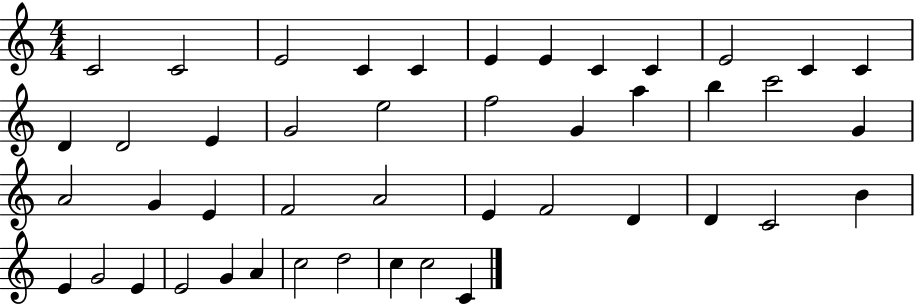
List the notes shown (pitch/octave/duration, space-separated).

C4/h C4/h E4/h C4/q C4/q E4/q E4/q C4/q C4/q E4/h C4/q C4/q D4/q D4/h E4/q G4/h E5/h F5/h G4/q A5/q B5/q C6/h G4/q A4/h G4/q E4/q F4/h A4/h E4/q F4/h D4/q D4/q C4/h B4/q E4/q G4/h E4/q E4/h G4/q A4/q C5/h D5/h C5/q C5/h C4/q